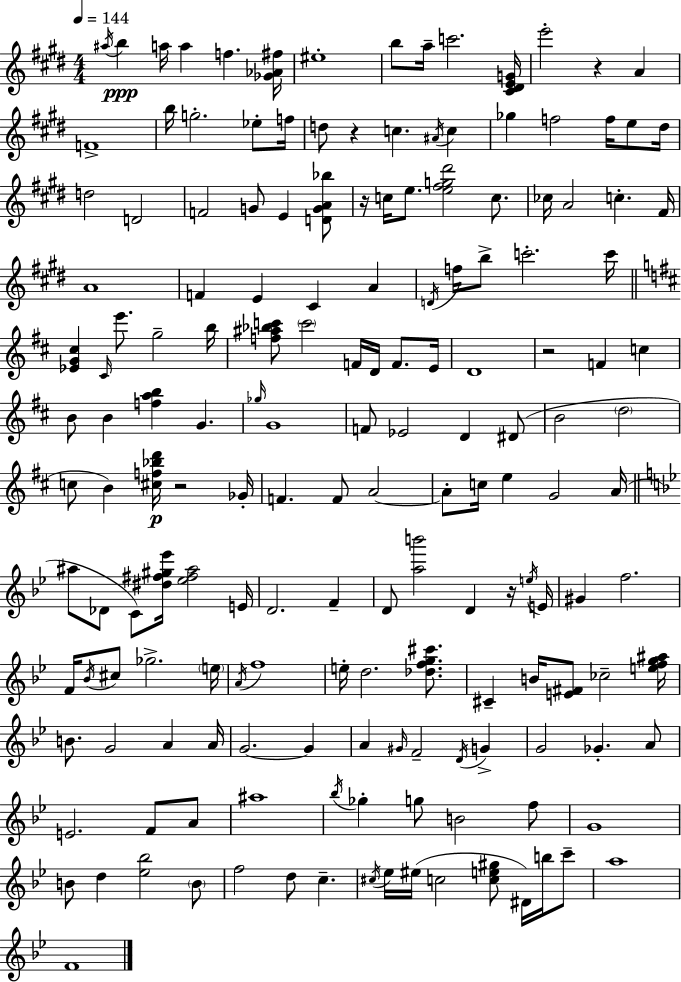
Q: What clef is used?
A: treble